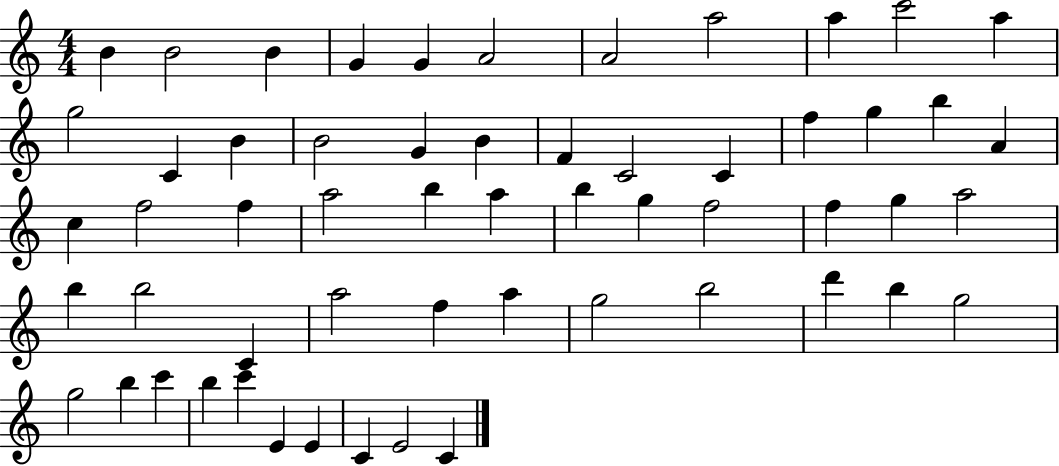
B4/q B4/h B4/q G4/q G4/q A4/h A4/h A5/h A5/q C6/h A5/q G5/h C4/q B4/q B4/h G4/q B4/q F4/q C4/h C4/q F5/q G5/q B5/q A4/q C5/q F5/h F5/q A5/h B5/q A5/q B5/q G5/q F5/h F5/q G5/q A5/h B5/q B5/h C4/q A5/h F5/q A5/q G5/h B5/h D6/q B5/q G5/h G5/h B5/q C6/q B5/q C6/q E4/q E4/q C4/q E4/h C4/q